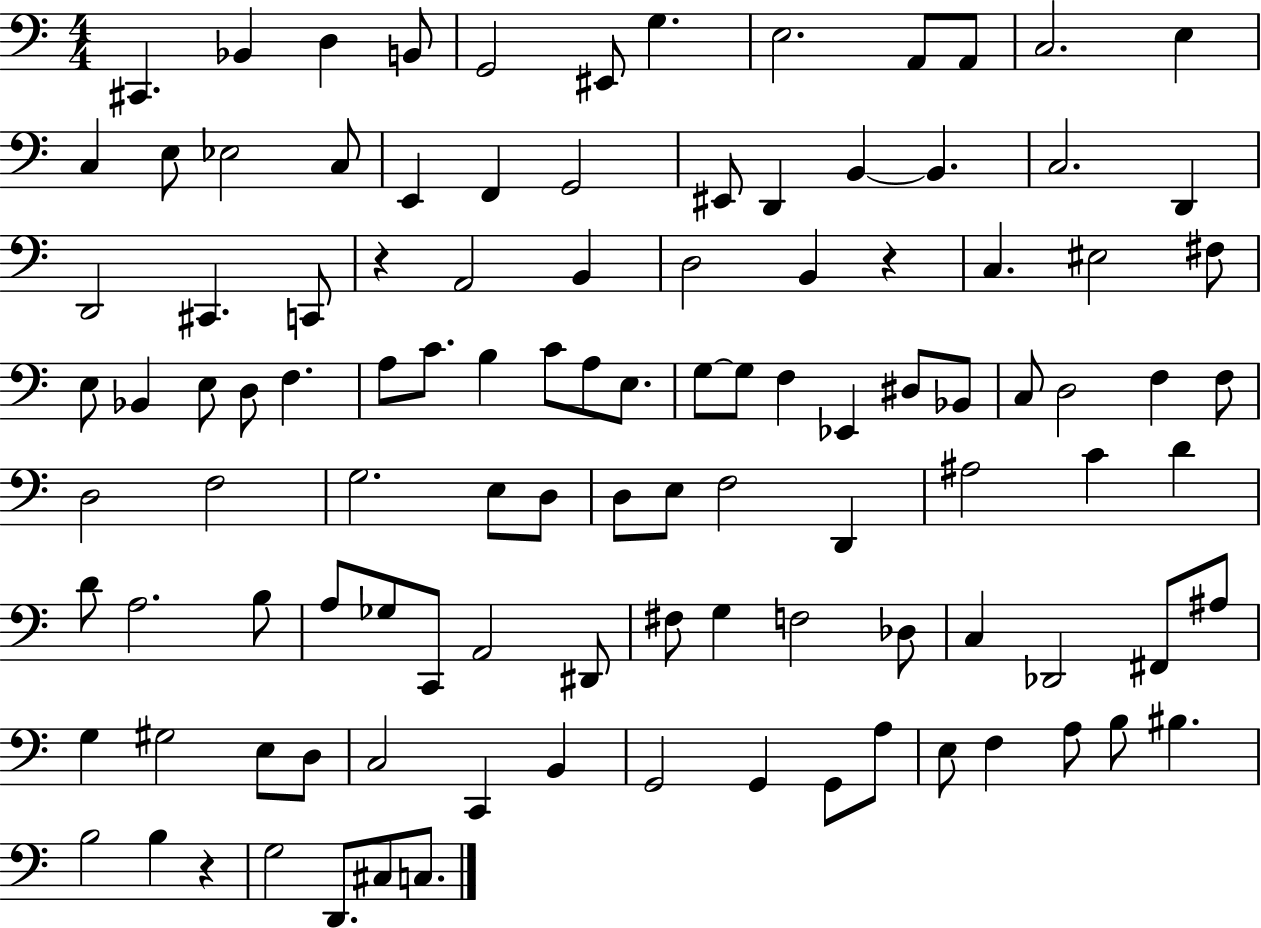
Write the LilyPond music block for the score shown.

{
  \clef bass
  \numericTimeSignature
  \time 4/4
  \key c \major
  cis,4. bes,4 d4 b,8 | g,2 eis,8 g4. | e2. a,8 a,8 | c2. e4 | \break c4 e8 ees2 c8 | e,4 f,4 g,2 | eis,8 d,4 b,4~ b,4. | c2. d,4 | \break d,2 cis,4. c,8 | r4 a,2 b,4 | d2 b,4 r4 | c4. eis2 fis8 | \break e8 bes,4 e8 d8 f4. | a8 c'8. b4 c'8 a8 e8. | g8~ g8 f4 ees,4 dis8 bes,8 | c8 d2 f4 f8 | \break d2 f2 | g2. e8 d8 | d8 e8 f2 d,4 | ais2 c'4 d'4 | \break d'8 a2. b8 | a8 ges8 c,8 a,2 dis,8 | fis8 g4 f2 des8 | c4 des,2 fis,8 ais8 | \break g4 gis2 e8 d8 | c2 c,4 b,4 | g,2 g,4 g,8 a8 | e8 f4 a8 b8 bis4. | \break b2 b4 r4 | g2 d,8. cis8 c8. | \bar "|."
}